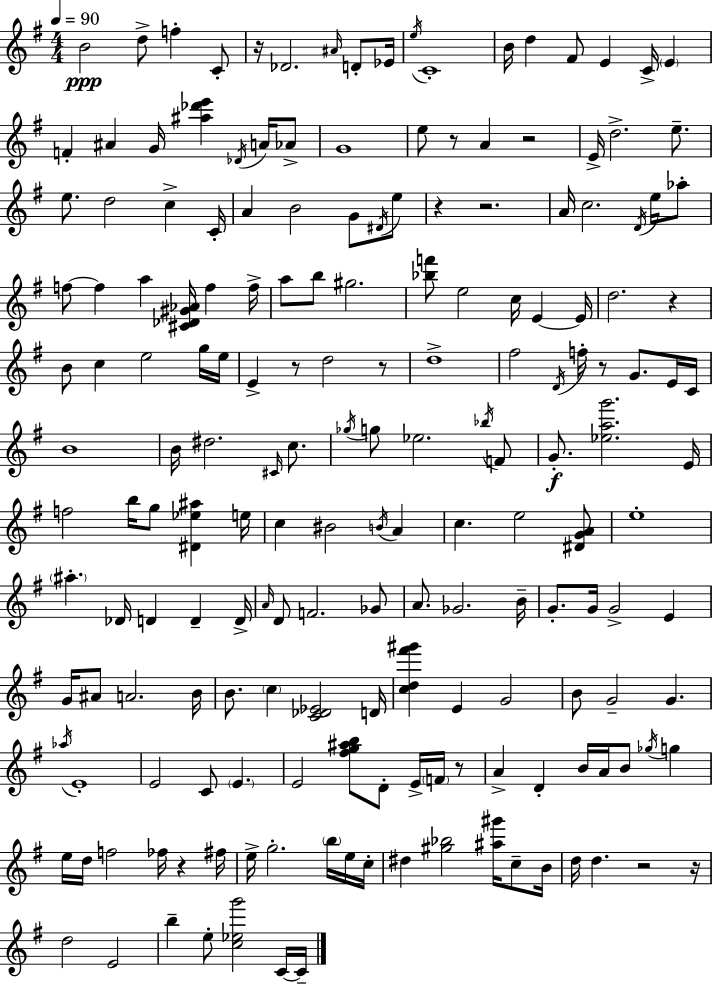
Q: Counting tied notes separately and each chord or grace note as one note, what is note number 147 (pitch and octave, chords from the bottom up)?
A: D5